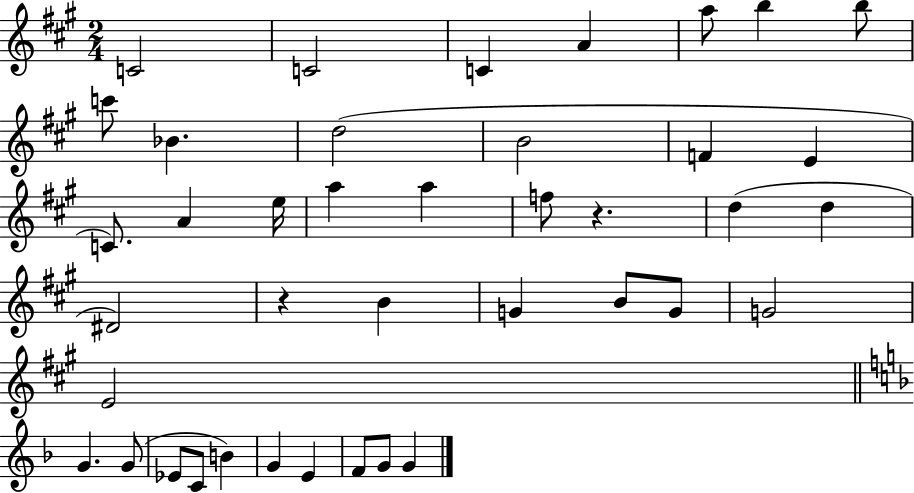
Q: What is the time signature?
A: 2/4